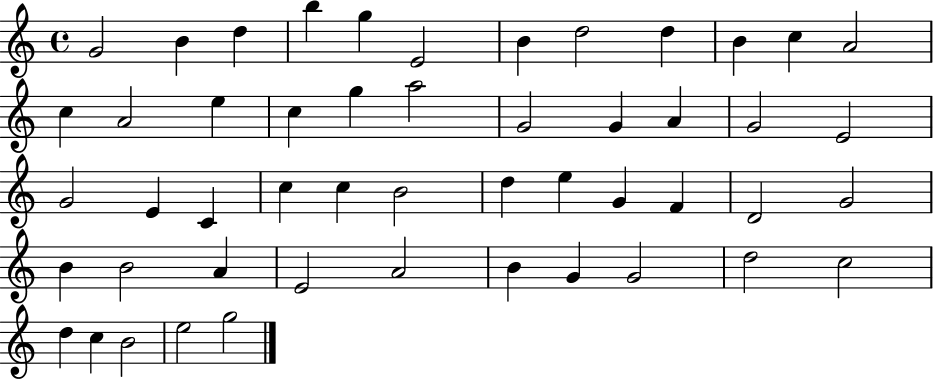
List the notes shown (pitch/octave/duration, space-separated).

G4/h B4/q D5/q B5/q G5/q E4/h B4/q D5/h D5/q B4/q C5/q A4/h C5/q A4/h E5/q C5/q G5/q A5/h G4/h G4/q A4/q G4/h E4/h G4/h E4/q C4/q C5/q C5/q B4/h D5/q E5/q G4/q F4/q D4/h G4/h B4/q B4/h A4/q E4/h A4/h B4/q G4/q G4/h D5/h C5/h D5/q C5/q B4/h E5/h G5/h